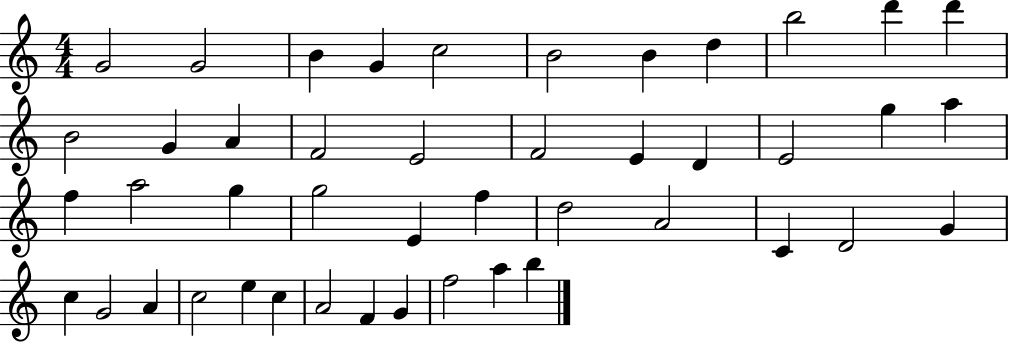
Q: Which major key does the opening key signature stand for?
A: C major